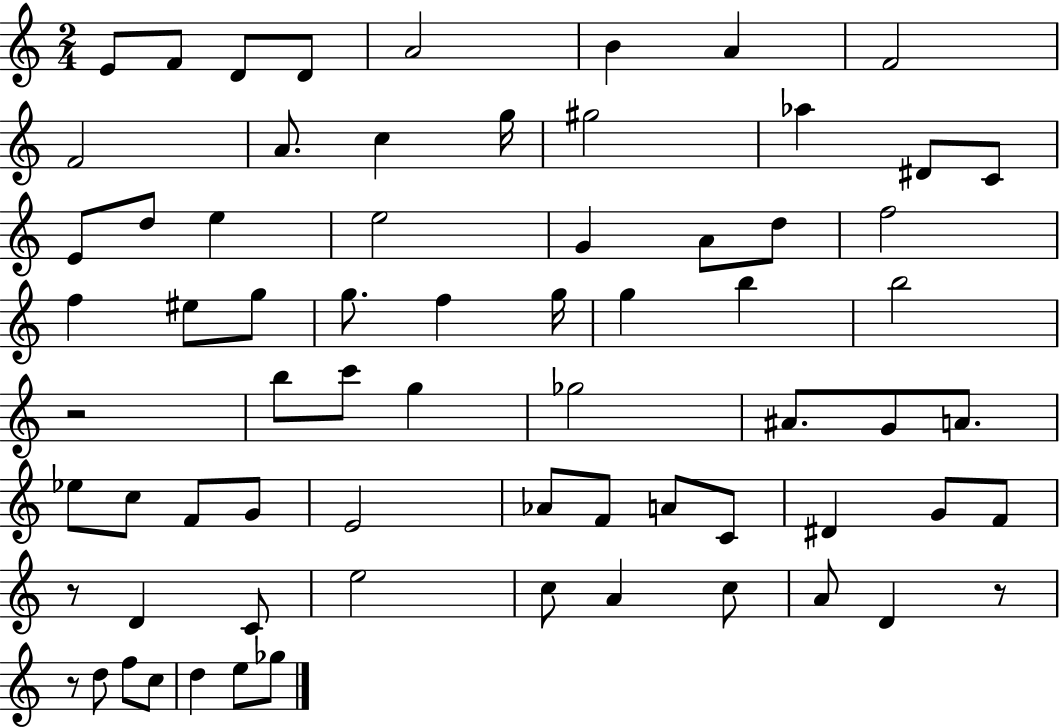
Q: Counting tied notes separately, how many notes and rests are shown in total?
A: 70